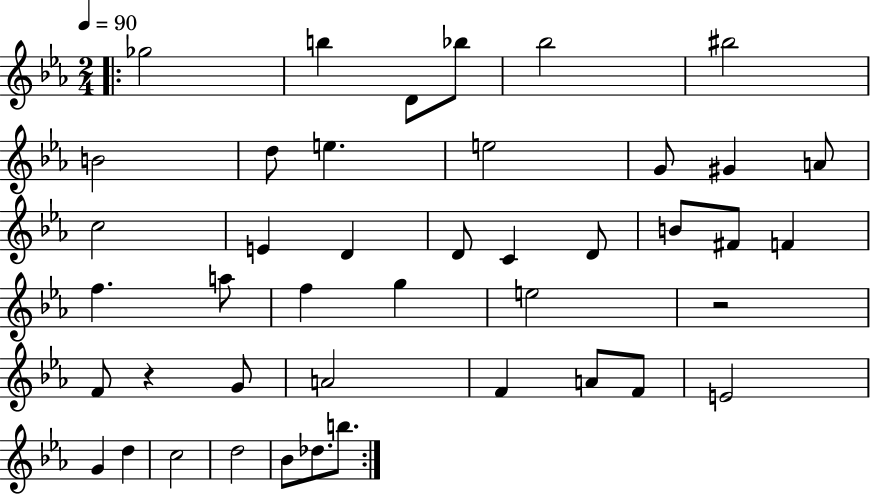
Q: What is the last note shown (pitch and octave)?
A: B5